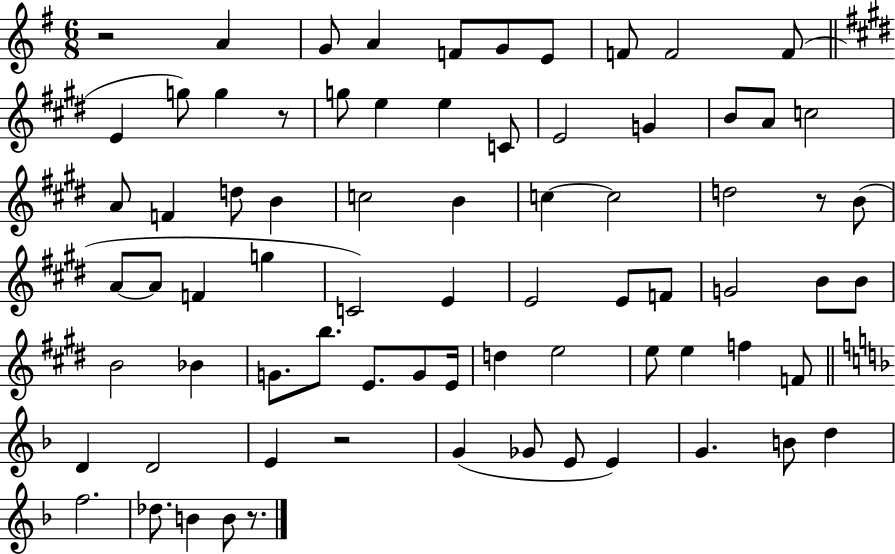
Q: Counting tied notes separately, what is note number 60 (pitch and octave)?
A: G4